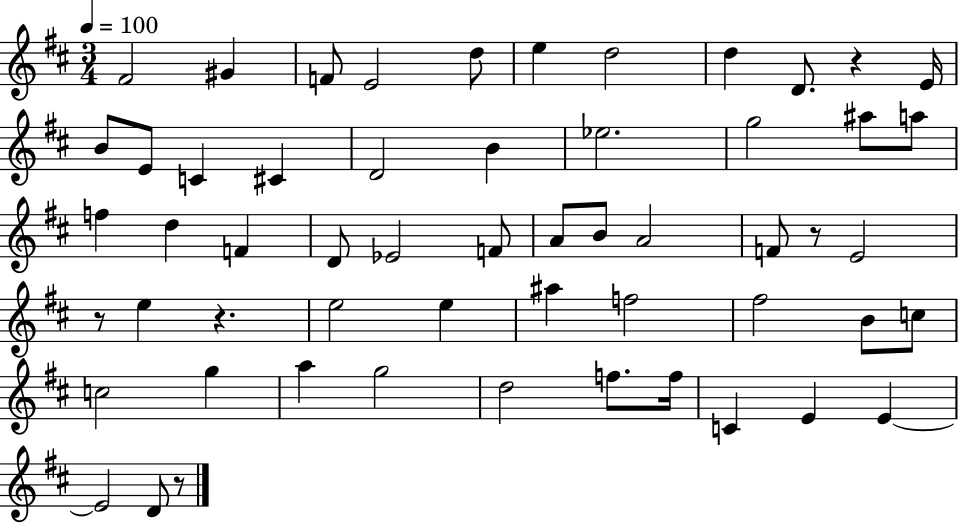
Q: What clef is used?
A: treble